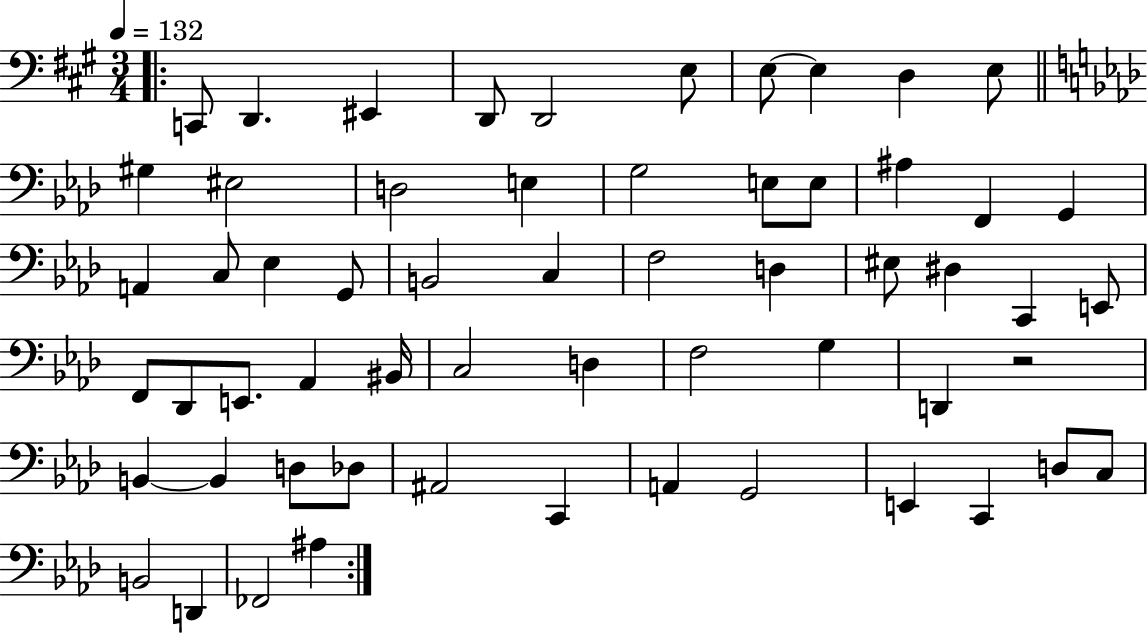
{
  \clef bass
  \numericTimeSignature
  \time 3/4
  \key a \major
  \tempo 4 = 132
  \repeat volta 2 { \bar ".|:" c,8 d,4. eis,4 | d,8 d,2 e8 | e8~ e4 d4 e8 | \bar "||" \break \key f \minor gis4 eis2 | d2 e4 | g2 e8 e8 | ais4 f,4 g,4 | \break a,4 c8 ees4 g,8 | b,2 c4 | f2 d4 | eis8 dis4 c,4 e,8 | \break f,8 des,8 e,8. aes,4 bis,16 | c2 d4 | f2 g4 | d,4 r2 | \break b,4~ b,4 d8 des8 | ais,2 c,4 | a,4 g,2 | e,4 c,4 d8 c8 | \break b,2 d,4 | fes,2 ais4 | }
}